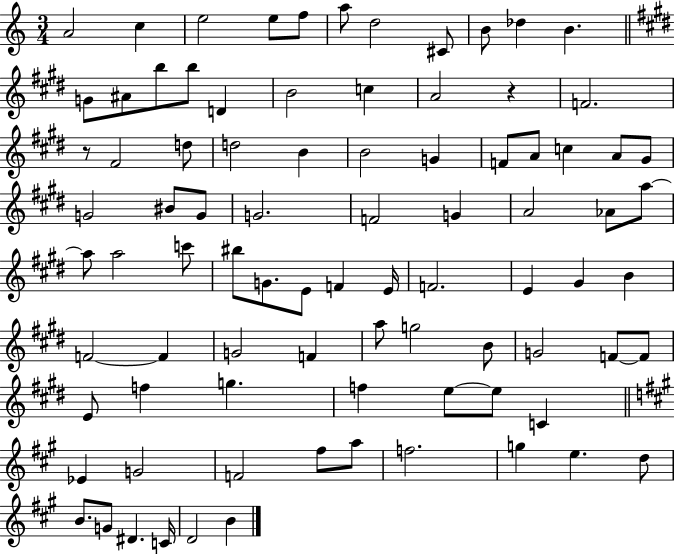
A4/h C5/q E5/h E5/e F5/e A5/e D5/h C#4/e B4/e Db5/q B4/q. G4/e A#4/e B5/e B5/e D4/q B4/h C5/q A4/h R/q F4/h. R/e F#4/h D5/e D5/h B4/q B4/h G4/q F4/e A4/e C5/q A4/e G#4/e G4/h B#4/e G4/e G4/h. F4/h G4/q A4/h Ab4/e A5/e A5/e A5/h C6/e B#5/e G4/e. E4/e F4/q E4/s F4/h. E4/q G#4/q B4/q F4/h F4/q G4/h F4/q A5/e G5/h B4/e G4/h F4/e F4/e E4/e F5/q G5/q. F5/q E5/e E5/e C4/q Eb4/q G4/h F4/h F#5/e A5/e F5/h. G5/q E5/q. D5/e B4/e. G4/e D#4/q. C4/s D4/h B4/q